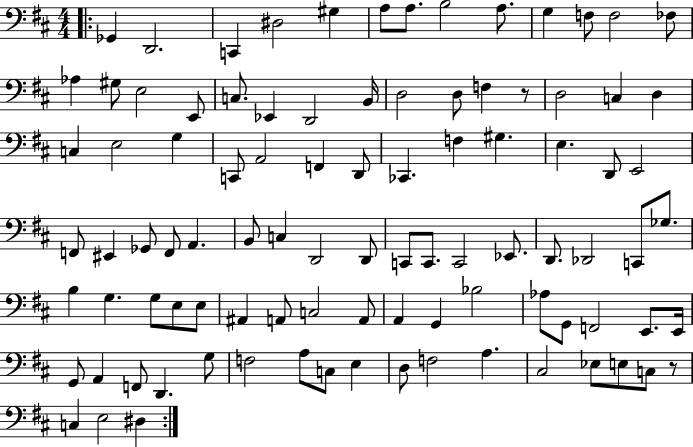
{
  \clef bass
  \numericTimeSignature
  \time 4/4
  \key d \major
  \repeat volta 2 { \bar ".|:" ges,4 d,2. | c,4 dis2 gis4 | a8 a8. b2 a8. | g4 f8 f2 fes8 | \break aes4 gis8 e2 e,8 | c8. ees,4 d,2 b,16 | d2 d8 f4 r8 | d2 c4 d4 | \break c4 e2 g4 | c,8 a,2 f,4 d,8 | ces,4. f4 gis4. | e4. d,8 e,2 | \break f,8 eis,4 ges,8 f,8 a,4. | b,8 c4 d,2 d,8 | c,8 c,8. c,2 ees,8. | d,8. des,2 c,8 ges8. | \break b4 g4. g8 e8 e8 | ais,4 a,8 c2 a,8 | a,4 g,4 bes2 | aes8 g,8 f,2 e,8. e,16 | \break g,8 a,4 f,8 d,4. g8 | f2 a8 c8 e4 | d8 f2 a4. | cis2 ees8 e8 c8 r8 | \break c4 e2 dis4 | }
}